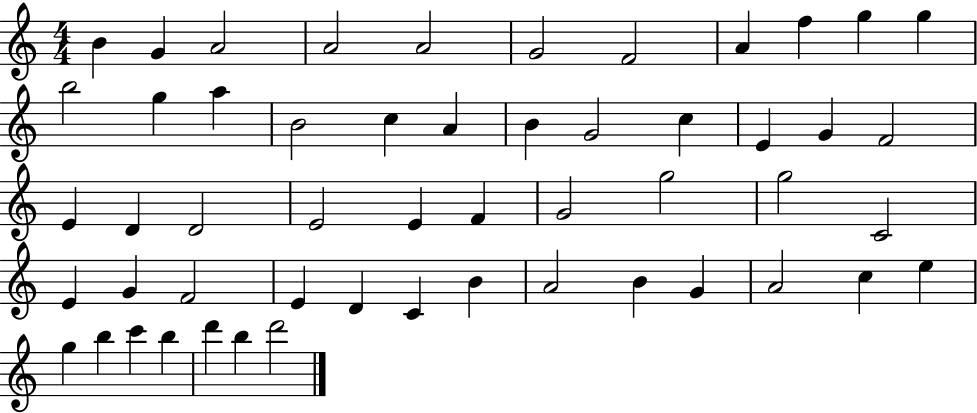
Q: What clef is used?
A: treble